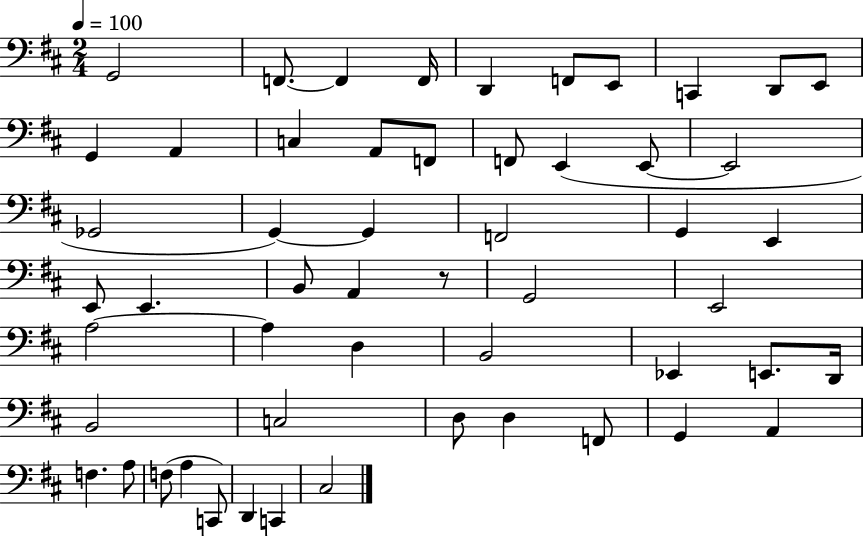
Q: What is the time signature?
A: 2/4